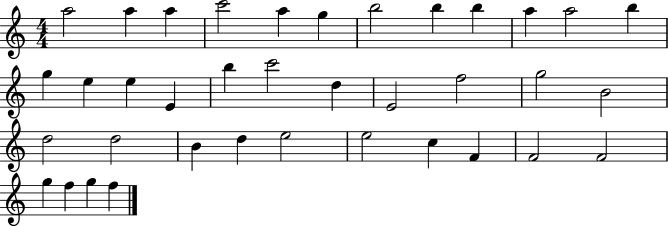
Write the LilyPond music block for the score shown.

{
  \clef treble
  \numericTimeSignature
  \time 4/4
  \key c \major
  a''2 a''4 a''4 | c'''2 a''4 g''4 | b''2 b''4 b''4 | a''4 a''2 b''4 | \break g''4 e''4 e''4 e'4 | b''4 c'''2 d''4 | e'2 f''2 | g''2 b'2 | \break d''2 d''2 | b'4 d''4 e''2 | e''2 c''4 f'4 | f'2 f'2 | \break g''4 f''4 g''4 f''4 | \bar "|."
}